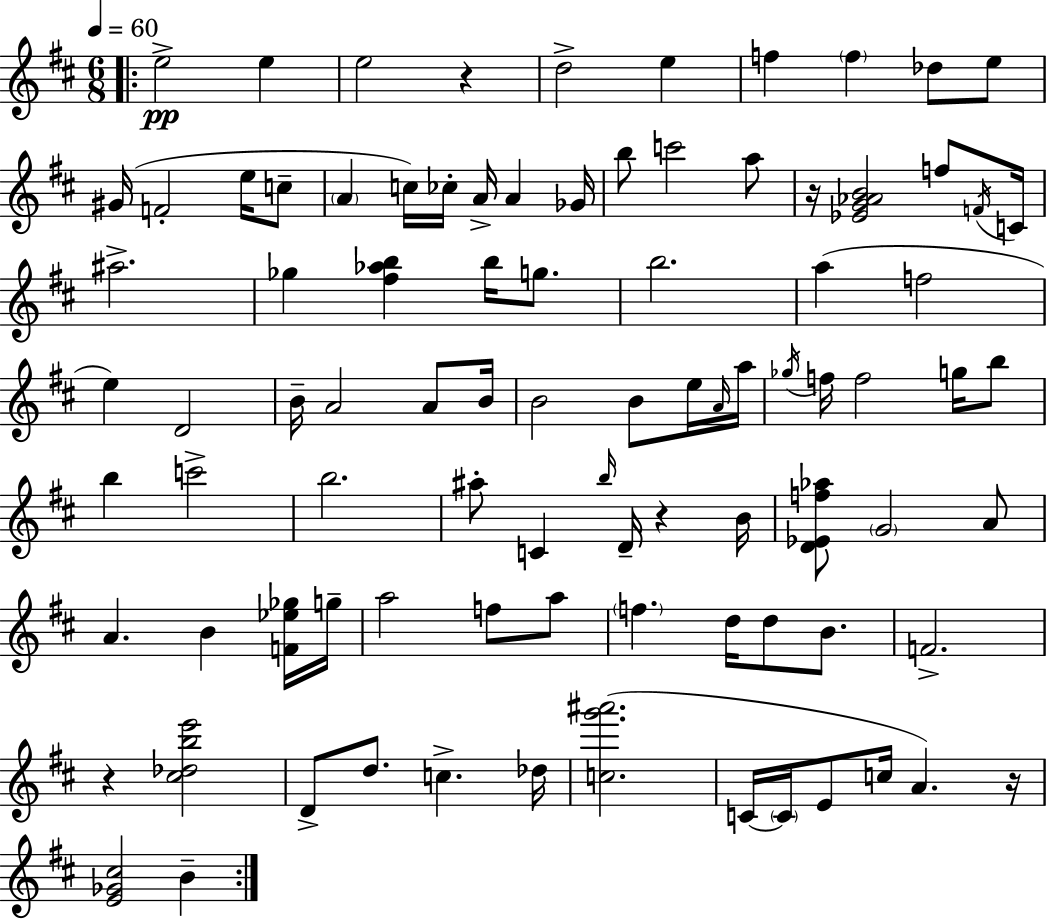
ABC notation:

X:1
T:
M:6/8
L:1/8
Q:1/4=60
K:D
|: !pp!!accent!e4 e2 | e4 z2 | !accent!d4 e2 | =f2 =f2 _d e |
(^G/2 .=F4 e/2 !tenuto!=c | A2 =c/2) ._c/2 !accent!A/2 A2 _G/2 | b =c'4 a | z/2 [_EG_AB]4 =f {/=F/2} =C/2 |
!accent!^a6 | _g2 [f_ab]2 b/2 =g3/2 | b6 | (a2 =f4 |
e2) D4 | !tenuto!B/2 A4 A B/2 | B4 B e/2 {A/2} a/2 | {/_g/2} =f/2 =f4 =g/2 b |
b2 !accent!=c'4 | b6 | .^a =C2 {b/2} !tenuto!D/2 z2 B/2 | [D_E=f_a] G4 =A |
A3 B2 [=F_e_g]/2 !tenuto!=g/2 | a4 =f a | =f3 d/2 d B3/2 | !accent!=F6 |
z2 [c_dbe']4 | !accent!D d3/2 !accent!=c3 _d/2 | ([=cg'^a']6 | =C/2- =C/2 E =c/2 A3) z/2 |
[E_Gc]4 !tenuto!B2 :|